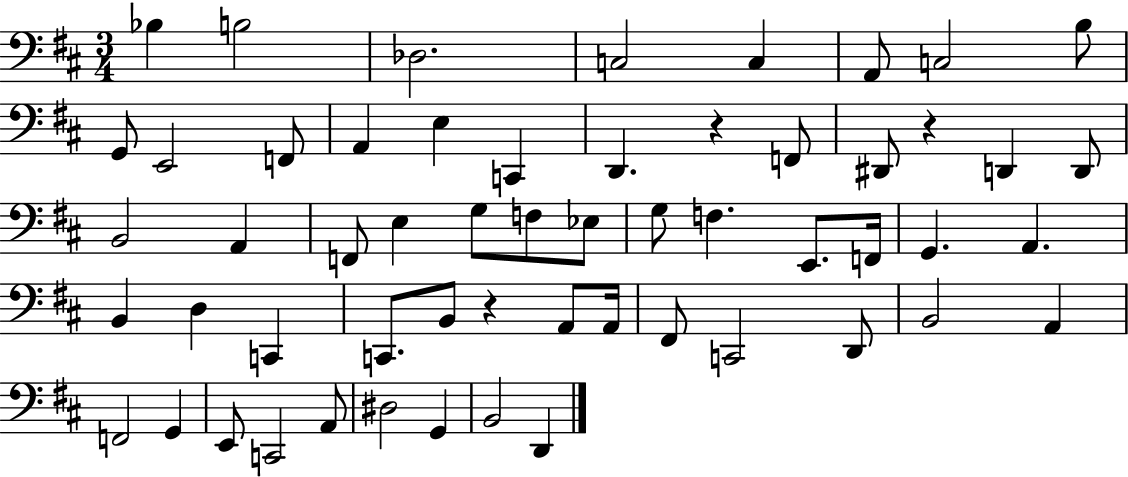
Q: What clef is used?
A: bass